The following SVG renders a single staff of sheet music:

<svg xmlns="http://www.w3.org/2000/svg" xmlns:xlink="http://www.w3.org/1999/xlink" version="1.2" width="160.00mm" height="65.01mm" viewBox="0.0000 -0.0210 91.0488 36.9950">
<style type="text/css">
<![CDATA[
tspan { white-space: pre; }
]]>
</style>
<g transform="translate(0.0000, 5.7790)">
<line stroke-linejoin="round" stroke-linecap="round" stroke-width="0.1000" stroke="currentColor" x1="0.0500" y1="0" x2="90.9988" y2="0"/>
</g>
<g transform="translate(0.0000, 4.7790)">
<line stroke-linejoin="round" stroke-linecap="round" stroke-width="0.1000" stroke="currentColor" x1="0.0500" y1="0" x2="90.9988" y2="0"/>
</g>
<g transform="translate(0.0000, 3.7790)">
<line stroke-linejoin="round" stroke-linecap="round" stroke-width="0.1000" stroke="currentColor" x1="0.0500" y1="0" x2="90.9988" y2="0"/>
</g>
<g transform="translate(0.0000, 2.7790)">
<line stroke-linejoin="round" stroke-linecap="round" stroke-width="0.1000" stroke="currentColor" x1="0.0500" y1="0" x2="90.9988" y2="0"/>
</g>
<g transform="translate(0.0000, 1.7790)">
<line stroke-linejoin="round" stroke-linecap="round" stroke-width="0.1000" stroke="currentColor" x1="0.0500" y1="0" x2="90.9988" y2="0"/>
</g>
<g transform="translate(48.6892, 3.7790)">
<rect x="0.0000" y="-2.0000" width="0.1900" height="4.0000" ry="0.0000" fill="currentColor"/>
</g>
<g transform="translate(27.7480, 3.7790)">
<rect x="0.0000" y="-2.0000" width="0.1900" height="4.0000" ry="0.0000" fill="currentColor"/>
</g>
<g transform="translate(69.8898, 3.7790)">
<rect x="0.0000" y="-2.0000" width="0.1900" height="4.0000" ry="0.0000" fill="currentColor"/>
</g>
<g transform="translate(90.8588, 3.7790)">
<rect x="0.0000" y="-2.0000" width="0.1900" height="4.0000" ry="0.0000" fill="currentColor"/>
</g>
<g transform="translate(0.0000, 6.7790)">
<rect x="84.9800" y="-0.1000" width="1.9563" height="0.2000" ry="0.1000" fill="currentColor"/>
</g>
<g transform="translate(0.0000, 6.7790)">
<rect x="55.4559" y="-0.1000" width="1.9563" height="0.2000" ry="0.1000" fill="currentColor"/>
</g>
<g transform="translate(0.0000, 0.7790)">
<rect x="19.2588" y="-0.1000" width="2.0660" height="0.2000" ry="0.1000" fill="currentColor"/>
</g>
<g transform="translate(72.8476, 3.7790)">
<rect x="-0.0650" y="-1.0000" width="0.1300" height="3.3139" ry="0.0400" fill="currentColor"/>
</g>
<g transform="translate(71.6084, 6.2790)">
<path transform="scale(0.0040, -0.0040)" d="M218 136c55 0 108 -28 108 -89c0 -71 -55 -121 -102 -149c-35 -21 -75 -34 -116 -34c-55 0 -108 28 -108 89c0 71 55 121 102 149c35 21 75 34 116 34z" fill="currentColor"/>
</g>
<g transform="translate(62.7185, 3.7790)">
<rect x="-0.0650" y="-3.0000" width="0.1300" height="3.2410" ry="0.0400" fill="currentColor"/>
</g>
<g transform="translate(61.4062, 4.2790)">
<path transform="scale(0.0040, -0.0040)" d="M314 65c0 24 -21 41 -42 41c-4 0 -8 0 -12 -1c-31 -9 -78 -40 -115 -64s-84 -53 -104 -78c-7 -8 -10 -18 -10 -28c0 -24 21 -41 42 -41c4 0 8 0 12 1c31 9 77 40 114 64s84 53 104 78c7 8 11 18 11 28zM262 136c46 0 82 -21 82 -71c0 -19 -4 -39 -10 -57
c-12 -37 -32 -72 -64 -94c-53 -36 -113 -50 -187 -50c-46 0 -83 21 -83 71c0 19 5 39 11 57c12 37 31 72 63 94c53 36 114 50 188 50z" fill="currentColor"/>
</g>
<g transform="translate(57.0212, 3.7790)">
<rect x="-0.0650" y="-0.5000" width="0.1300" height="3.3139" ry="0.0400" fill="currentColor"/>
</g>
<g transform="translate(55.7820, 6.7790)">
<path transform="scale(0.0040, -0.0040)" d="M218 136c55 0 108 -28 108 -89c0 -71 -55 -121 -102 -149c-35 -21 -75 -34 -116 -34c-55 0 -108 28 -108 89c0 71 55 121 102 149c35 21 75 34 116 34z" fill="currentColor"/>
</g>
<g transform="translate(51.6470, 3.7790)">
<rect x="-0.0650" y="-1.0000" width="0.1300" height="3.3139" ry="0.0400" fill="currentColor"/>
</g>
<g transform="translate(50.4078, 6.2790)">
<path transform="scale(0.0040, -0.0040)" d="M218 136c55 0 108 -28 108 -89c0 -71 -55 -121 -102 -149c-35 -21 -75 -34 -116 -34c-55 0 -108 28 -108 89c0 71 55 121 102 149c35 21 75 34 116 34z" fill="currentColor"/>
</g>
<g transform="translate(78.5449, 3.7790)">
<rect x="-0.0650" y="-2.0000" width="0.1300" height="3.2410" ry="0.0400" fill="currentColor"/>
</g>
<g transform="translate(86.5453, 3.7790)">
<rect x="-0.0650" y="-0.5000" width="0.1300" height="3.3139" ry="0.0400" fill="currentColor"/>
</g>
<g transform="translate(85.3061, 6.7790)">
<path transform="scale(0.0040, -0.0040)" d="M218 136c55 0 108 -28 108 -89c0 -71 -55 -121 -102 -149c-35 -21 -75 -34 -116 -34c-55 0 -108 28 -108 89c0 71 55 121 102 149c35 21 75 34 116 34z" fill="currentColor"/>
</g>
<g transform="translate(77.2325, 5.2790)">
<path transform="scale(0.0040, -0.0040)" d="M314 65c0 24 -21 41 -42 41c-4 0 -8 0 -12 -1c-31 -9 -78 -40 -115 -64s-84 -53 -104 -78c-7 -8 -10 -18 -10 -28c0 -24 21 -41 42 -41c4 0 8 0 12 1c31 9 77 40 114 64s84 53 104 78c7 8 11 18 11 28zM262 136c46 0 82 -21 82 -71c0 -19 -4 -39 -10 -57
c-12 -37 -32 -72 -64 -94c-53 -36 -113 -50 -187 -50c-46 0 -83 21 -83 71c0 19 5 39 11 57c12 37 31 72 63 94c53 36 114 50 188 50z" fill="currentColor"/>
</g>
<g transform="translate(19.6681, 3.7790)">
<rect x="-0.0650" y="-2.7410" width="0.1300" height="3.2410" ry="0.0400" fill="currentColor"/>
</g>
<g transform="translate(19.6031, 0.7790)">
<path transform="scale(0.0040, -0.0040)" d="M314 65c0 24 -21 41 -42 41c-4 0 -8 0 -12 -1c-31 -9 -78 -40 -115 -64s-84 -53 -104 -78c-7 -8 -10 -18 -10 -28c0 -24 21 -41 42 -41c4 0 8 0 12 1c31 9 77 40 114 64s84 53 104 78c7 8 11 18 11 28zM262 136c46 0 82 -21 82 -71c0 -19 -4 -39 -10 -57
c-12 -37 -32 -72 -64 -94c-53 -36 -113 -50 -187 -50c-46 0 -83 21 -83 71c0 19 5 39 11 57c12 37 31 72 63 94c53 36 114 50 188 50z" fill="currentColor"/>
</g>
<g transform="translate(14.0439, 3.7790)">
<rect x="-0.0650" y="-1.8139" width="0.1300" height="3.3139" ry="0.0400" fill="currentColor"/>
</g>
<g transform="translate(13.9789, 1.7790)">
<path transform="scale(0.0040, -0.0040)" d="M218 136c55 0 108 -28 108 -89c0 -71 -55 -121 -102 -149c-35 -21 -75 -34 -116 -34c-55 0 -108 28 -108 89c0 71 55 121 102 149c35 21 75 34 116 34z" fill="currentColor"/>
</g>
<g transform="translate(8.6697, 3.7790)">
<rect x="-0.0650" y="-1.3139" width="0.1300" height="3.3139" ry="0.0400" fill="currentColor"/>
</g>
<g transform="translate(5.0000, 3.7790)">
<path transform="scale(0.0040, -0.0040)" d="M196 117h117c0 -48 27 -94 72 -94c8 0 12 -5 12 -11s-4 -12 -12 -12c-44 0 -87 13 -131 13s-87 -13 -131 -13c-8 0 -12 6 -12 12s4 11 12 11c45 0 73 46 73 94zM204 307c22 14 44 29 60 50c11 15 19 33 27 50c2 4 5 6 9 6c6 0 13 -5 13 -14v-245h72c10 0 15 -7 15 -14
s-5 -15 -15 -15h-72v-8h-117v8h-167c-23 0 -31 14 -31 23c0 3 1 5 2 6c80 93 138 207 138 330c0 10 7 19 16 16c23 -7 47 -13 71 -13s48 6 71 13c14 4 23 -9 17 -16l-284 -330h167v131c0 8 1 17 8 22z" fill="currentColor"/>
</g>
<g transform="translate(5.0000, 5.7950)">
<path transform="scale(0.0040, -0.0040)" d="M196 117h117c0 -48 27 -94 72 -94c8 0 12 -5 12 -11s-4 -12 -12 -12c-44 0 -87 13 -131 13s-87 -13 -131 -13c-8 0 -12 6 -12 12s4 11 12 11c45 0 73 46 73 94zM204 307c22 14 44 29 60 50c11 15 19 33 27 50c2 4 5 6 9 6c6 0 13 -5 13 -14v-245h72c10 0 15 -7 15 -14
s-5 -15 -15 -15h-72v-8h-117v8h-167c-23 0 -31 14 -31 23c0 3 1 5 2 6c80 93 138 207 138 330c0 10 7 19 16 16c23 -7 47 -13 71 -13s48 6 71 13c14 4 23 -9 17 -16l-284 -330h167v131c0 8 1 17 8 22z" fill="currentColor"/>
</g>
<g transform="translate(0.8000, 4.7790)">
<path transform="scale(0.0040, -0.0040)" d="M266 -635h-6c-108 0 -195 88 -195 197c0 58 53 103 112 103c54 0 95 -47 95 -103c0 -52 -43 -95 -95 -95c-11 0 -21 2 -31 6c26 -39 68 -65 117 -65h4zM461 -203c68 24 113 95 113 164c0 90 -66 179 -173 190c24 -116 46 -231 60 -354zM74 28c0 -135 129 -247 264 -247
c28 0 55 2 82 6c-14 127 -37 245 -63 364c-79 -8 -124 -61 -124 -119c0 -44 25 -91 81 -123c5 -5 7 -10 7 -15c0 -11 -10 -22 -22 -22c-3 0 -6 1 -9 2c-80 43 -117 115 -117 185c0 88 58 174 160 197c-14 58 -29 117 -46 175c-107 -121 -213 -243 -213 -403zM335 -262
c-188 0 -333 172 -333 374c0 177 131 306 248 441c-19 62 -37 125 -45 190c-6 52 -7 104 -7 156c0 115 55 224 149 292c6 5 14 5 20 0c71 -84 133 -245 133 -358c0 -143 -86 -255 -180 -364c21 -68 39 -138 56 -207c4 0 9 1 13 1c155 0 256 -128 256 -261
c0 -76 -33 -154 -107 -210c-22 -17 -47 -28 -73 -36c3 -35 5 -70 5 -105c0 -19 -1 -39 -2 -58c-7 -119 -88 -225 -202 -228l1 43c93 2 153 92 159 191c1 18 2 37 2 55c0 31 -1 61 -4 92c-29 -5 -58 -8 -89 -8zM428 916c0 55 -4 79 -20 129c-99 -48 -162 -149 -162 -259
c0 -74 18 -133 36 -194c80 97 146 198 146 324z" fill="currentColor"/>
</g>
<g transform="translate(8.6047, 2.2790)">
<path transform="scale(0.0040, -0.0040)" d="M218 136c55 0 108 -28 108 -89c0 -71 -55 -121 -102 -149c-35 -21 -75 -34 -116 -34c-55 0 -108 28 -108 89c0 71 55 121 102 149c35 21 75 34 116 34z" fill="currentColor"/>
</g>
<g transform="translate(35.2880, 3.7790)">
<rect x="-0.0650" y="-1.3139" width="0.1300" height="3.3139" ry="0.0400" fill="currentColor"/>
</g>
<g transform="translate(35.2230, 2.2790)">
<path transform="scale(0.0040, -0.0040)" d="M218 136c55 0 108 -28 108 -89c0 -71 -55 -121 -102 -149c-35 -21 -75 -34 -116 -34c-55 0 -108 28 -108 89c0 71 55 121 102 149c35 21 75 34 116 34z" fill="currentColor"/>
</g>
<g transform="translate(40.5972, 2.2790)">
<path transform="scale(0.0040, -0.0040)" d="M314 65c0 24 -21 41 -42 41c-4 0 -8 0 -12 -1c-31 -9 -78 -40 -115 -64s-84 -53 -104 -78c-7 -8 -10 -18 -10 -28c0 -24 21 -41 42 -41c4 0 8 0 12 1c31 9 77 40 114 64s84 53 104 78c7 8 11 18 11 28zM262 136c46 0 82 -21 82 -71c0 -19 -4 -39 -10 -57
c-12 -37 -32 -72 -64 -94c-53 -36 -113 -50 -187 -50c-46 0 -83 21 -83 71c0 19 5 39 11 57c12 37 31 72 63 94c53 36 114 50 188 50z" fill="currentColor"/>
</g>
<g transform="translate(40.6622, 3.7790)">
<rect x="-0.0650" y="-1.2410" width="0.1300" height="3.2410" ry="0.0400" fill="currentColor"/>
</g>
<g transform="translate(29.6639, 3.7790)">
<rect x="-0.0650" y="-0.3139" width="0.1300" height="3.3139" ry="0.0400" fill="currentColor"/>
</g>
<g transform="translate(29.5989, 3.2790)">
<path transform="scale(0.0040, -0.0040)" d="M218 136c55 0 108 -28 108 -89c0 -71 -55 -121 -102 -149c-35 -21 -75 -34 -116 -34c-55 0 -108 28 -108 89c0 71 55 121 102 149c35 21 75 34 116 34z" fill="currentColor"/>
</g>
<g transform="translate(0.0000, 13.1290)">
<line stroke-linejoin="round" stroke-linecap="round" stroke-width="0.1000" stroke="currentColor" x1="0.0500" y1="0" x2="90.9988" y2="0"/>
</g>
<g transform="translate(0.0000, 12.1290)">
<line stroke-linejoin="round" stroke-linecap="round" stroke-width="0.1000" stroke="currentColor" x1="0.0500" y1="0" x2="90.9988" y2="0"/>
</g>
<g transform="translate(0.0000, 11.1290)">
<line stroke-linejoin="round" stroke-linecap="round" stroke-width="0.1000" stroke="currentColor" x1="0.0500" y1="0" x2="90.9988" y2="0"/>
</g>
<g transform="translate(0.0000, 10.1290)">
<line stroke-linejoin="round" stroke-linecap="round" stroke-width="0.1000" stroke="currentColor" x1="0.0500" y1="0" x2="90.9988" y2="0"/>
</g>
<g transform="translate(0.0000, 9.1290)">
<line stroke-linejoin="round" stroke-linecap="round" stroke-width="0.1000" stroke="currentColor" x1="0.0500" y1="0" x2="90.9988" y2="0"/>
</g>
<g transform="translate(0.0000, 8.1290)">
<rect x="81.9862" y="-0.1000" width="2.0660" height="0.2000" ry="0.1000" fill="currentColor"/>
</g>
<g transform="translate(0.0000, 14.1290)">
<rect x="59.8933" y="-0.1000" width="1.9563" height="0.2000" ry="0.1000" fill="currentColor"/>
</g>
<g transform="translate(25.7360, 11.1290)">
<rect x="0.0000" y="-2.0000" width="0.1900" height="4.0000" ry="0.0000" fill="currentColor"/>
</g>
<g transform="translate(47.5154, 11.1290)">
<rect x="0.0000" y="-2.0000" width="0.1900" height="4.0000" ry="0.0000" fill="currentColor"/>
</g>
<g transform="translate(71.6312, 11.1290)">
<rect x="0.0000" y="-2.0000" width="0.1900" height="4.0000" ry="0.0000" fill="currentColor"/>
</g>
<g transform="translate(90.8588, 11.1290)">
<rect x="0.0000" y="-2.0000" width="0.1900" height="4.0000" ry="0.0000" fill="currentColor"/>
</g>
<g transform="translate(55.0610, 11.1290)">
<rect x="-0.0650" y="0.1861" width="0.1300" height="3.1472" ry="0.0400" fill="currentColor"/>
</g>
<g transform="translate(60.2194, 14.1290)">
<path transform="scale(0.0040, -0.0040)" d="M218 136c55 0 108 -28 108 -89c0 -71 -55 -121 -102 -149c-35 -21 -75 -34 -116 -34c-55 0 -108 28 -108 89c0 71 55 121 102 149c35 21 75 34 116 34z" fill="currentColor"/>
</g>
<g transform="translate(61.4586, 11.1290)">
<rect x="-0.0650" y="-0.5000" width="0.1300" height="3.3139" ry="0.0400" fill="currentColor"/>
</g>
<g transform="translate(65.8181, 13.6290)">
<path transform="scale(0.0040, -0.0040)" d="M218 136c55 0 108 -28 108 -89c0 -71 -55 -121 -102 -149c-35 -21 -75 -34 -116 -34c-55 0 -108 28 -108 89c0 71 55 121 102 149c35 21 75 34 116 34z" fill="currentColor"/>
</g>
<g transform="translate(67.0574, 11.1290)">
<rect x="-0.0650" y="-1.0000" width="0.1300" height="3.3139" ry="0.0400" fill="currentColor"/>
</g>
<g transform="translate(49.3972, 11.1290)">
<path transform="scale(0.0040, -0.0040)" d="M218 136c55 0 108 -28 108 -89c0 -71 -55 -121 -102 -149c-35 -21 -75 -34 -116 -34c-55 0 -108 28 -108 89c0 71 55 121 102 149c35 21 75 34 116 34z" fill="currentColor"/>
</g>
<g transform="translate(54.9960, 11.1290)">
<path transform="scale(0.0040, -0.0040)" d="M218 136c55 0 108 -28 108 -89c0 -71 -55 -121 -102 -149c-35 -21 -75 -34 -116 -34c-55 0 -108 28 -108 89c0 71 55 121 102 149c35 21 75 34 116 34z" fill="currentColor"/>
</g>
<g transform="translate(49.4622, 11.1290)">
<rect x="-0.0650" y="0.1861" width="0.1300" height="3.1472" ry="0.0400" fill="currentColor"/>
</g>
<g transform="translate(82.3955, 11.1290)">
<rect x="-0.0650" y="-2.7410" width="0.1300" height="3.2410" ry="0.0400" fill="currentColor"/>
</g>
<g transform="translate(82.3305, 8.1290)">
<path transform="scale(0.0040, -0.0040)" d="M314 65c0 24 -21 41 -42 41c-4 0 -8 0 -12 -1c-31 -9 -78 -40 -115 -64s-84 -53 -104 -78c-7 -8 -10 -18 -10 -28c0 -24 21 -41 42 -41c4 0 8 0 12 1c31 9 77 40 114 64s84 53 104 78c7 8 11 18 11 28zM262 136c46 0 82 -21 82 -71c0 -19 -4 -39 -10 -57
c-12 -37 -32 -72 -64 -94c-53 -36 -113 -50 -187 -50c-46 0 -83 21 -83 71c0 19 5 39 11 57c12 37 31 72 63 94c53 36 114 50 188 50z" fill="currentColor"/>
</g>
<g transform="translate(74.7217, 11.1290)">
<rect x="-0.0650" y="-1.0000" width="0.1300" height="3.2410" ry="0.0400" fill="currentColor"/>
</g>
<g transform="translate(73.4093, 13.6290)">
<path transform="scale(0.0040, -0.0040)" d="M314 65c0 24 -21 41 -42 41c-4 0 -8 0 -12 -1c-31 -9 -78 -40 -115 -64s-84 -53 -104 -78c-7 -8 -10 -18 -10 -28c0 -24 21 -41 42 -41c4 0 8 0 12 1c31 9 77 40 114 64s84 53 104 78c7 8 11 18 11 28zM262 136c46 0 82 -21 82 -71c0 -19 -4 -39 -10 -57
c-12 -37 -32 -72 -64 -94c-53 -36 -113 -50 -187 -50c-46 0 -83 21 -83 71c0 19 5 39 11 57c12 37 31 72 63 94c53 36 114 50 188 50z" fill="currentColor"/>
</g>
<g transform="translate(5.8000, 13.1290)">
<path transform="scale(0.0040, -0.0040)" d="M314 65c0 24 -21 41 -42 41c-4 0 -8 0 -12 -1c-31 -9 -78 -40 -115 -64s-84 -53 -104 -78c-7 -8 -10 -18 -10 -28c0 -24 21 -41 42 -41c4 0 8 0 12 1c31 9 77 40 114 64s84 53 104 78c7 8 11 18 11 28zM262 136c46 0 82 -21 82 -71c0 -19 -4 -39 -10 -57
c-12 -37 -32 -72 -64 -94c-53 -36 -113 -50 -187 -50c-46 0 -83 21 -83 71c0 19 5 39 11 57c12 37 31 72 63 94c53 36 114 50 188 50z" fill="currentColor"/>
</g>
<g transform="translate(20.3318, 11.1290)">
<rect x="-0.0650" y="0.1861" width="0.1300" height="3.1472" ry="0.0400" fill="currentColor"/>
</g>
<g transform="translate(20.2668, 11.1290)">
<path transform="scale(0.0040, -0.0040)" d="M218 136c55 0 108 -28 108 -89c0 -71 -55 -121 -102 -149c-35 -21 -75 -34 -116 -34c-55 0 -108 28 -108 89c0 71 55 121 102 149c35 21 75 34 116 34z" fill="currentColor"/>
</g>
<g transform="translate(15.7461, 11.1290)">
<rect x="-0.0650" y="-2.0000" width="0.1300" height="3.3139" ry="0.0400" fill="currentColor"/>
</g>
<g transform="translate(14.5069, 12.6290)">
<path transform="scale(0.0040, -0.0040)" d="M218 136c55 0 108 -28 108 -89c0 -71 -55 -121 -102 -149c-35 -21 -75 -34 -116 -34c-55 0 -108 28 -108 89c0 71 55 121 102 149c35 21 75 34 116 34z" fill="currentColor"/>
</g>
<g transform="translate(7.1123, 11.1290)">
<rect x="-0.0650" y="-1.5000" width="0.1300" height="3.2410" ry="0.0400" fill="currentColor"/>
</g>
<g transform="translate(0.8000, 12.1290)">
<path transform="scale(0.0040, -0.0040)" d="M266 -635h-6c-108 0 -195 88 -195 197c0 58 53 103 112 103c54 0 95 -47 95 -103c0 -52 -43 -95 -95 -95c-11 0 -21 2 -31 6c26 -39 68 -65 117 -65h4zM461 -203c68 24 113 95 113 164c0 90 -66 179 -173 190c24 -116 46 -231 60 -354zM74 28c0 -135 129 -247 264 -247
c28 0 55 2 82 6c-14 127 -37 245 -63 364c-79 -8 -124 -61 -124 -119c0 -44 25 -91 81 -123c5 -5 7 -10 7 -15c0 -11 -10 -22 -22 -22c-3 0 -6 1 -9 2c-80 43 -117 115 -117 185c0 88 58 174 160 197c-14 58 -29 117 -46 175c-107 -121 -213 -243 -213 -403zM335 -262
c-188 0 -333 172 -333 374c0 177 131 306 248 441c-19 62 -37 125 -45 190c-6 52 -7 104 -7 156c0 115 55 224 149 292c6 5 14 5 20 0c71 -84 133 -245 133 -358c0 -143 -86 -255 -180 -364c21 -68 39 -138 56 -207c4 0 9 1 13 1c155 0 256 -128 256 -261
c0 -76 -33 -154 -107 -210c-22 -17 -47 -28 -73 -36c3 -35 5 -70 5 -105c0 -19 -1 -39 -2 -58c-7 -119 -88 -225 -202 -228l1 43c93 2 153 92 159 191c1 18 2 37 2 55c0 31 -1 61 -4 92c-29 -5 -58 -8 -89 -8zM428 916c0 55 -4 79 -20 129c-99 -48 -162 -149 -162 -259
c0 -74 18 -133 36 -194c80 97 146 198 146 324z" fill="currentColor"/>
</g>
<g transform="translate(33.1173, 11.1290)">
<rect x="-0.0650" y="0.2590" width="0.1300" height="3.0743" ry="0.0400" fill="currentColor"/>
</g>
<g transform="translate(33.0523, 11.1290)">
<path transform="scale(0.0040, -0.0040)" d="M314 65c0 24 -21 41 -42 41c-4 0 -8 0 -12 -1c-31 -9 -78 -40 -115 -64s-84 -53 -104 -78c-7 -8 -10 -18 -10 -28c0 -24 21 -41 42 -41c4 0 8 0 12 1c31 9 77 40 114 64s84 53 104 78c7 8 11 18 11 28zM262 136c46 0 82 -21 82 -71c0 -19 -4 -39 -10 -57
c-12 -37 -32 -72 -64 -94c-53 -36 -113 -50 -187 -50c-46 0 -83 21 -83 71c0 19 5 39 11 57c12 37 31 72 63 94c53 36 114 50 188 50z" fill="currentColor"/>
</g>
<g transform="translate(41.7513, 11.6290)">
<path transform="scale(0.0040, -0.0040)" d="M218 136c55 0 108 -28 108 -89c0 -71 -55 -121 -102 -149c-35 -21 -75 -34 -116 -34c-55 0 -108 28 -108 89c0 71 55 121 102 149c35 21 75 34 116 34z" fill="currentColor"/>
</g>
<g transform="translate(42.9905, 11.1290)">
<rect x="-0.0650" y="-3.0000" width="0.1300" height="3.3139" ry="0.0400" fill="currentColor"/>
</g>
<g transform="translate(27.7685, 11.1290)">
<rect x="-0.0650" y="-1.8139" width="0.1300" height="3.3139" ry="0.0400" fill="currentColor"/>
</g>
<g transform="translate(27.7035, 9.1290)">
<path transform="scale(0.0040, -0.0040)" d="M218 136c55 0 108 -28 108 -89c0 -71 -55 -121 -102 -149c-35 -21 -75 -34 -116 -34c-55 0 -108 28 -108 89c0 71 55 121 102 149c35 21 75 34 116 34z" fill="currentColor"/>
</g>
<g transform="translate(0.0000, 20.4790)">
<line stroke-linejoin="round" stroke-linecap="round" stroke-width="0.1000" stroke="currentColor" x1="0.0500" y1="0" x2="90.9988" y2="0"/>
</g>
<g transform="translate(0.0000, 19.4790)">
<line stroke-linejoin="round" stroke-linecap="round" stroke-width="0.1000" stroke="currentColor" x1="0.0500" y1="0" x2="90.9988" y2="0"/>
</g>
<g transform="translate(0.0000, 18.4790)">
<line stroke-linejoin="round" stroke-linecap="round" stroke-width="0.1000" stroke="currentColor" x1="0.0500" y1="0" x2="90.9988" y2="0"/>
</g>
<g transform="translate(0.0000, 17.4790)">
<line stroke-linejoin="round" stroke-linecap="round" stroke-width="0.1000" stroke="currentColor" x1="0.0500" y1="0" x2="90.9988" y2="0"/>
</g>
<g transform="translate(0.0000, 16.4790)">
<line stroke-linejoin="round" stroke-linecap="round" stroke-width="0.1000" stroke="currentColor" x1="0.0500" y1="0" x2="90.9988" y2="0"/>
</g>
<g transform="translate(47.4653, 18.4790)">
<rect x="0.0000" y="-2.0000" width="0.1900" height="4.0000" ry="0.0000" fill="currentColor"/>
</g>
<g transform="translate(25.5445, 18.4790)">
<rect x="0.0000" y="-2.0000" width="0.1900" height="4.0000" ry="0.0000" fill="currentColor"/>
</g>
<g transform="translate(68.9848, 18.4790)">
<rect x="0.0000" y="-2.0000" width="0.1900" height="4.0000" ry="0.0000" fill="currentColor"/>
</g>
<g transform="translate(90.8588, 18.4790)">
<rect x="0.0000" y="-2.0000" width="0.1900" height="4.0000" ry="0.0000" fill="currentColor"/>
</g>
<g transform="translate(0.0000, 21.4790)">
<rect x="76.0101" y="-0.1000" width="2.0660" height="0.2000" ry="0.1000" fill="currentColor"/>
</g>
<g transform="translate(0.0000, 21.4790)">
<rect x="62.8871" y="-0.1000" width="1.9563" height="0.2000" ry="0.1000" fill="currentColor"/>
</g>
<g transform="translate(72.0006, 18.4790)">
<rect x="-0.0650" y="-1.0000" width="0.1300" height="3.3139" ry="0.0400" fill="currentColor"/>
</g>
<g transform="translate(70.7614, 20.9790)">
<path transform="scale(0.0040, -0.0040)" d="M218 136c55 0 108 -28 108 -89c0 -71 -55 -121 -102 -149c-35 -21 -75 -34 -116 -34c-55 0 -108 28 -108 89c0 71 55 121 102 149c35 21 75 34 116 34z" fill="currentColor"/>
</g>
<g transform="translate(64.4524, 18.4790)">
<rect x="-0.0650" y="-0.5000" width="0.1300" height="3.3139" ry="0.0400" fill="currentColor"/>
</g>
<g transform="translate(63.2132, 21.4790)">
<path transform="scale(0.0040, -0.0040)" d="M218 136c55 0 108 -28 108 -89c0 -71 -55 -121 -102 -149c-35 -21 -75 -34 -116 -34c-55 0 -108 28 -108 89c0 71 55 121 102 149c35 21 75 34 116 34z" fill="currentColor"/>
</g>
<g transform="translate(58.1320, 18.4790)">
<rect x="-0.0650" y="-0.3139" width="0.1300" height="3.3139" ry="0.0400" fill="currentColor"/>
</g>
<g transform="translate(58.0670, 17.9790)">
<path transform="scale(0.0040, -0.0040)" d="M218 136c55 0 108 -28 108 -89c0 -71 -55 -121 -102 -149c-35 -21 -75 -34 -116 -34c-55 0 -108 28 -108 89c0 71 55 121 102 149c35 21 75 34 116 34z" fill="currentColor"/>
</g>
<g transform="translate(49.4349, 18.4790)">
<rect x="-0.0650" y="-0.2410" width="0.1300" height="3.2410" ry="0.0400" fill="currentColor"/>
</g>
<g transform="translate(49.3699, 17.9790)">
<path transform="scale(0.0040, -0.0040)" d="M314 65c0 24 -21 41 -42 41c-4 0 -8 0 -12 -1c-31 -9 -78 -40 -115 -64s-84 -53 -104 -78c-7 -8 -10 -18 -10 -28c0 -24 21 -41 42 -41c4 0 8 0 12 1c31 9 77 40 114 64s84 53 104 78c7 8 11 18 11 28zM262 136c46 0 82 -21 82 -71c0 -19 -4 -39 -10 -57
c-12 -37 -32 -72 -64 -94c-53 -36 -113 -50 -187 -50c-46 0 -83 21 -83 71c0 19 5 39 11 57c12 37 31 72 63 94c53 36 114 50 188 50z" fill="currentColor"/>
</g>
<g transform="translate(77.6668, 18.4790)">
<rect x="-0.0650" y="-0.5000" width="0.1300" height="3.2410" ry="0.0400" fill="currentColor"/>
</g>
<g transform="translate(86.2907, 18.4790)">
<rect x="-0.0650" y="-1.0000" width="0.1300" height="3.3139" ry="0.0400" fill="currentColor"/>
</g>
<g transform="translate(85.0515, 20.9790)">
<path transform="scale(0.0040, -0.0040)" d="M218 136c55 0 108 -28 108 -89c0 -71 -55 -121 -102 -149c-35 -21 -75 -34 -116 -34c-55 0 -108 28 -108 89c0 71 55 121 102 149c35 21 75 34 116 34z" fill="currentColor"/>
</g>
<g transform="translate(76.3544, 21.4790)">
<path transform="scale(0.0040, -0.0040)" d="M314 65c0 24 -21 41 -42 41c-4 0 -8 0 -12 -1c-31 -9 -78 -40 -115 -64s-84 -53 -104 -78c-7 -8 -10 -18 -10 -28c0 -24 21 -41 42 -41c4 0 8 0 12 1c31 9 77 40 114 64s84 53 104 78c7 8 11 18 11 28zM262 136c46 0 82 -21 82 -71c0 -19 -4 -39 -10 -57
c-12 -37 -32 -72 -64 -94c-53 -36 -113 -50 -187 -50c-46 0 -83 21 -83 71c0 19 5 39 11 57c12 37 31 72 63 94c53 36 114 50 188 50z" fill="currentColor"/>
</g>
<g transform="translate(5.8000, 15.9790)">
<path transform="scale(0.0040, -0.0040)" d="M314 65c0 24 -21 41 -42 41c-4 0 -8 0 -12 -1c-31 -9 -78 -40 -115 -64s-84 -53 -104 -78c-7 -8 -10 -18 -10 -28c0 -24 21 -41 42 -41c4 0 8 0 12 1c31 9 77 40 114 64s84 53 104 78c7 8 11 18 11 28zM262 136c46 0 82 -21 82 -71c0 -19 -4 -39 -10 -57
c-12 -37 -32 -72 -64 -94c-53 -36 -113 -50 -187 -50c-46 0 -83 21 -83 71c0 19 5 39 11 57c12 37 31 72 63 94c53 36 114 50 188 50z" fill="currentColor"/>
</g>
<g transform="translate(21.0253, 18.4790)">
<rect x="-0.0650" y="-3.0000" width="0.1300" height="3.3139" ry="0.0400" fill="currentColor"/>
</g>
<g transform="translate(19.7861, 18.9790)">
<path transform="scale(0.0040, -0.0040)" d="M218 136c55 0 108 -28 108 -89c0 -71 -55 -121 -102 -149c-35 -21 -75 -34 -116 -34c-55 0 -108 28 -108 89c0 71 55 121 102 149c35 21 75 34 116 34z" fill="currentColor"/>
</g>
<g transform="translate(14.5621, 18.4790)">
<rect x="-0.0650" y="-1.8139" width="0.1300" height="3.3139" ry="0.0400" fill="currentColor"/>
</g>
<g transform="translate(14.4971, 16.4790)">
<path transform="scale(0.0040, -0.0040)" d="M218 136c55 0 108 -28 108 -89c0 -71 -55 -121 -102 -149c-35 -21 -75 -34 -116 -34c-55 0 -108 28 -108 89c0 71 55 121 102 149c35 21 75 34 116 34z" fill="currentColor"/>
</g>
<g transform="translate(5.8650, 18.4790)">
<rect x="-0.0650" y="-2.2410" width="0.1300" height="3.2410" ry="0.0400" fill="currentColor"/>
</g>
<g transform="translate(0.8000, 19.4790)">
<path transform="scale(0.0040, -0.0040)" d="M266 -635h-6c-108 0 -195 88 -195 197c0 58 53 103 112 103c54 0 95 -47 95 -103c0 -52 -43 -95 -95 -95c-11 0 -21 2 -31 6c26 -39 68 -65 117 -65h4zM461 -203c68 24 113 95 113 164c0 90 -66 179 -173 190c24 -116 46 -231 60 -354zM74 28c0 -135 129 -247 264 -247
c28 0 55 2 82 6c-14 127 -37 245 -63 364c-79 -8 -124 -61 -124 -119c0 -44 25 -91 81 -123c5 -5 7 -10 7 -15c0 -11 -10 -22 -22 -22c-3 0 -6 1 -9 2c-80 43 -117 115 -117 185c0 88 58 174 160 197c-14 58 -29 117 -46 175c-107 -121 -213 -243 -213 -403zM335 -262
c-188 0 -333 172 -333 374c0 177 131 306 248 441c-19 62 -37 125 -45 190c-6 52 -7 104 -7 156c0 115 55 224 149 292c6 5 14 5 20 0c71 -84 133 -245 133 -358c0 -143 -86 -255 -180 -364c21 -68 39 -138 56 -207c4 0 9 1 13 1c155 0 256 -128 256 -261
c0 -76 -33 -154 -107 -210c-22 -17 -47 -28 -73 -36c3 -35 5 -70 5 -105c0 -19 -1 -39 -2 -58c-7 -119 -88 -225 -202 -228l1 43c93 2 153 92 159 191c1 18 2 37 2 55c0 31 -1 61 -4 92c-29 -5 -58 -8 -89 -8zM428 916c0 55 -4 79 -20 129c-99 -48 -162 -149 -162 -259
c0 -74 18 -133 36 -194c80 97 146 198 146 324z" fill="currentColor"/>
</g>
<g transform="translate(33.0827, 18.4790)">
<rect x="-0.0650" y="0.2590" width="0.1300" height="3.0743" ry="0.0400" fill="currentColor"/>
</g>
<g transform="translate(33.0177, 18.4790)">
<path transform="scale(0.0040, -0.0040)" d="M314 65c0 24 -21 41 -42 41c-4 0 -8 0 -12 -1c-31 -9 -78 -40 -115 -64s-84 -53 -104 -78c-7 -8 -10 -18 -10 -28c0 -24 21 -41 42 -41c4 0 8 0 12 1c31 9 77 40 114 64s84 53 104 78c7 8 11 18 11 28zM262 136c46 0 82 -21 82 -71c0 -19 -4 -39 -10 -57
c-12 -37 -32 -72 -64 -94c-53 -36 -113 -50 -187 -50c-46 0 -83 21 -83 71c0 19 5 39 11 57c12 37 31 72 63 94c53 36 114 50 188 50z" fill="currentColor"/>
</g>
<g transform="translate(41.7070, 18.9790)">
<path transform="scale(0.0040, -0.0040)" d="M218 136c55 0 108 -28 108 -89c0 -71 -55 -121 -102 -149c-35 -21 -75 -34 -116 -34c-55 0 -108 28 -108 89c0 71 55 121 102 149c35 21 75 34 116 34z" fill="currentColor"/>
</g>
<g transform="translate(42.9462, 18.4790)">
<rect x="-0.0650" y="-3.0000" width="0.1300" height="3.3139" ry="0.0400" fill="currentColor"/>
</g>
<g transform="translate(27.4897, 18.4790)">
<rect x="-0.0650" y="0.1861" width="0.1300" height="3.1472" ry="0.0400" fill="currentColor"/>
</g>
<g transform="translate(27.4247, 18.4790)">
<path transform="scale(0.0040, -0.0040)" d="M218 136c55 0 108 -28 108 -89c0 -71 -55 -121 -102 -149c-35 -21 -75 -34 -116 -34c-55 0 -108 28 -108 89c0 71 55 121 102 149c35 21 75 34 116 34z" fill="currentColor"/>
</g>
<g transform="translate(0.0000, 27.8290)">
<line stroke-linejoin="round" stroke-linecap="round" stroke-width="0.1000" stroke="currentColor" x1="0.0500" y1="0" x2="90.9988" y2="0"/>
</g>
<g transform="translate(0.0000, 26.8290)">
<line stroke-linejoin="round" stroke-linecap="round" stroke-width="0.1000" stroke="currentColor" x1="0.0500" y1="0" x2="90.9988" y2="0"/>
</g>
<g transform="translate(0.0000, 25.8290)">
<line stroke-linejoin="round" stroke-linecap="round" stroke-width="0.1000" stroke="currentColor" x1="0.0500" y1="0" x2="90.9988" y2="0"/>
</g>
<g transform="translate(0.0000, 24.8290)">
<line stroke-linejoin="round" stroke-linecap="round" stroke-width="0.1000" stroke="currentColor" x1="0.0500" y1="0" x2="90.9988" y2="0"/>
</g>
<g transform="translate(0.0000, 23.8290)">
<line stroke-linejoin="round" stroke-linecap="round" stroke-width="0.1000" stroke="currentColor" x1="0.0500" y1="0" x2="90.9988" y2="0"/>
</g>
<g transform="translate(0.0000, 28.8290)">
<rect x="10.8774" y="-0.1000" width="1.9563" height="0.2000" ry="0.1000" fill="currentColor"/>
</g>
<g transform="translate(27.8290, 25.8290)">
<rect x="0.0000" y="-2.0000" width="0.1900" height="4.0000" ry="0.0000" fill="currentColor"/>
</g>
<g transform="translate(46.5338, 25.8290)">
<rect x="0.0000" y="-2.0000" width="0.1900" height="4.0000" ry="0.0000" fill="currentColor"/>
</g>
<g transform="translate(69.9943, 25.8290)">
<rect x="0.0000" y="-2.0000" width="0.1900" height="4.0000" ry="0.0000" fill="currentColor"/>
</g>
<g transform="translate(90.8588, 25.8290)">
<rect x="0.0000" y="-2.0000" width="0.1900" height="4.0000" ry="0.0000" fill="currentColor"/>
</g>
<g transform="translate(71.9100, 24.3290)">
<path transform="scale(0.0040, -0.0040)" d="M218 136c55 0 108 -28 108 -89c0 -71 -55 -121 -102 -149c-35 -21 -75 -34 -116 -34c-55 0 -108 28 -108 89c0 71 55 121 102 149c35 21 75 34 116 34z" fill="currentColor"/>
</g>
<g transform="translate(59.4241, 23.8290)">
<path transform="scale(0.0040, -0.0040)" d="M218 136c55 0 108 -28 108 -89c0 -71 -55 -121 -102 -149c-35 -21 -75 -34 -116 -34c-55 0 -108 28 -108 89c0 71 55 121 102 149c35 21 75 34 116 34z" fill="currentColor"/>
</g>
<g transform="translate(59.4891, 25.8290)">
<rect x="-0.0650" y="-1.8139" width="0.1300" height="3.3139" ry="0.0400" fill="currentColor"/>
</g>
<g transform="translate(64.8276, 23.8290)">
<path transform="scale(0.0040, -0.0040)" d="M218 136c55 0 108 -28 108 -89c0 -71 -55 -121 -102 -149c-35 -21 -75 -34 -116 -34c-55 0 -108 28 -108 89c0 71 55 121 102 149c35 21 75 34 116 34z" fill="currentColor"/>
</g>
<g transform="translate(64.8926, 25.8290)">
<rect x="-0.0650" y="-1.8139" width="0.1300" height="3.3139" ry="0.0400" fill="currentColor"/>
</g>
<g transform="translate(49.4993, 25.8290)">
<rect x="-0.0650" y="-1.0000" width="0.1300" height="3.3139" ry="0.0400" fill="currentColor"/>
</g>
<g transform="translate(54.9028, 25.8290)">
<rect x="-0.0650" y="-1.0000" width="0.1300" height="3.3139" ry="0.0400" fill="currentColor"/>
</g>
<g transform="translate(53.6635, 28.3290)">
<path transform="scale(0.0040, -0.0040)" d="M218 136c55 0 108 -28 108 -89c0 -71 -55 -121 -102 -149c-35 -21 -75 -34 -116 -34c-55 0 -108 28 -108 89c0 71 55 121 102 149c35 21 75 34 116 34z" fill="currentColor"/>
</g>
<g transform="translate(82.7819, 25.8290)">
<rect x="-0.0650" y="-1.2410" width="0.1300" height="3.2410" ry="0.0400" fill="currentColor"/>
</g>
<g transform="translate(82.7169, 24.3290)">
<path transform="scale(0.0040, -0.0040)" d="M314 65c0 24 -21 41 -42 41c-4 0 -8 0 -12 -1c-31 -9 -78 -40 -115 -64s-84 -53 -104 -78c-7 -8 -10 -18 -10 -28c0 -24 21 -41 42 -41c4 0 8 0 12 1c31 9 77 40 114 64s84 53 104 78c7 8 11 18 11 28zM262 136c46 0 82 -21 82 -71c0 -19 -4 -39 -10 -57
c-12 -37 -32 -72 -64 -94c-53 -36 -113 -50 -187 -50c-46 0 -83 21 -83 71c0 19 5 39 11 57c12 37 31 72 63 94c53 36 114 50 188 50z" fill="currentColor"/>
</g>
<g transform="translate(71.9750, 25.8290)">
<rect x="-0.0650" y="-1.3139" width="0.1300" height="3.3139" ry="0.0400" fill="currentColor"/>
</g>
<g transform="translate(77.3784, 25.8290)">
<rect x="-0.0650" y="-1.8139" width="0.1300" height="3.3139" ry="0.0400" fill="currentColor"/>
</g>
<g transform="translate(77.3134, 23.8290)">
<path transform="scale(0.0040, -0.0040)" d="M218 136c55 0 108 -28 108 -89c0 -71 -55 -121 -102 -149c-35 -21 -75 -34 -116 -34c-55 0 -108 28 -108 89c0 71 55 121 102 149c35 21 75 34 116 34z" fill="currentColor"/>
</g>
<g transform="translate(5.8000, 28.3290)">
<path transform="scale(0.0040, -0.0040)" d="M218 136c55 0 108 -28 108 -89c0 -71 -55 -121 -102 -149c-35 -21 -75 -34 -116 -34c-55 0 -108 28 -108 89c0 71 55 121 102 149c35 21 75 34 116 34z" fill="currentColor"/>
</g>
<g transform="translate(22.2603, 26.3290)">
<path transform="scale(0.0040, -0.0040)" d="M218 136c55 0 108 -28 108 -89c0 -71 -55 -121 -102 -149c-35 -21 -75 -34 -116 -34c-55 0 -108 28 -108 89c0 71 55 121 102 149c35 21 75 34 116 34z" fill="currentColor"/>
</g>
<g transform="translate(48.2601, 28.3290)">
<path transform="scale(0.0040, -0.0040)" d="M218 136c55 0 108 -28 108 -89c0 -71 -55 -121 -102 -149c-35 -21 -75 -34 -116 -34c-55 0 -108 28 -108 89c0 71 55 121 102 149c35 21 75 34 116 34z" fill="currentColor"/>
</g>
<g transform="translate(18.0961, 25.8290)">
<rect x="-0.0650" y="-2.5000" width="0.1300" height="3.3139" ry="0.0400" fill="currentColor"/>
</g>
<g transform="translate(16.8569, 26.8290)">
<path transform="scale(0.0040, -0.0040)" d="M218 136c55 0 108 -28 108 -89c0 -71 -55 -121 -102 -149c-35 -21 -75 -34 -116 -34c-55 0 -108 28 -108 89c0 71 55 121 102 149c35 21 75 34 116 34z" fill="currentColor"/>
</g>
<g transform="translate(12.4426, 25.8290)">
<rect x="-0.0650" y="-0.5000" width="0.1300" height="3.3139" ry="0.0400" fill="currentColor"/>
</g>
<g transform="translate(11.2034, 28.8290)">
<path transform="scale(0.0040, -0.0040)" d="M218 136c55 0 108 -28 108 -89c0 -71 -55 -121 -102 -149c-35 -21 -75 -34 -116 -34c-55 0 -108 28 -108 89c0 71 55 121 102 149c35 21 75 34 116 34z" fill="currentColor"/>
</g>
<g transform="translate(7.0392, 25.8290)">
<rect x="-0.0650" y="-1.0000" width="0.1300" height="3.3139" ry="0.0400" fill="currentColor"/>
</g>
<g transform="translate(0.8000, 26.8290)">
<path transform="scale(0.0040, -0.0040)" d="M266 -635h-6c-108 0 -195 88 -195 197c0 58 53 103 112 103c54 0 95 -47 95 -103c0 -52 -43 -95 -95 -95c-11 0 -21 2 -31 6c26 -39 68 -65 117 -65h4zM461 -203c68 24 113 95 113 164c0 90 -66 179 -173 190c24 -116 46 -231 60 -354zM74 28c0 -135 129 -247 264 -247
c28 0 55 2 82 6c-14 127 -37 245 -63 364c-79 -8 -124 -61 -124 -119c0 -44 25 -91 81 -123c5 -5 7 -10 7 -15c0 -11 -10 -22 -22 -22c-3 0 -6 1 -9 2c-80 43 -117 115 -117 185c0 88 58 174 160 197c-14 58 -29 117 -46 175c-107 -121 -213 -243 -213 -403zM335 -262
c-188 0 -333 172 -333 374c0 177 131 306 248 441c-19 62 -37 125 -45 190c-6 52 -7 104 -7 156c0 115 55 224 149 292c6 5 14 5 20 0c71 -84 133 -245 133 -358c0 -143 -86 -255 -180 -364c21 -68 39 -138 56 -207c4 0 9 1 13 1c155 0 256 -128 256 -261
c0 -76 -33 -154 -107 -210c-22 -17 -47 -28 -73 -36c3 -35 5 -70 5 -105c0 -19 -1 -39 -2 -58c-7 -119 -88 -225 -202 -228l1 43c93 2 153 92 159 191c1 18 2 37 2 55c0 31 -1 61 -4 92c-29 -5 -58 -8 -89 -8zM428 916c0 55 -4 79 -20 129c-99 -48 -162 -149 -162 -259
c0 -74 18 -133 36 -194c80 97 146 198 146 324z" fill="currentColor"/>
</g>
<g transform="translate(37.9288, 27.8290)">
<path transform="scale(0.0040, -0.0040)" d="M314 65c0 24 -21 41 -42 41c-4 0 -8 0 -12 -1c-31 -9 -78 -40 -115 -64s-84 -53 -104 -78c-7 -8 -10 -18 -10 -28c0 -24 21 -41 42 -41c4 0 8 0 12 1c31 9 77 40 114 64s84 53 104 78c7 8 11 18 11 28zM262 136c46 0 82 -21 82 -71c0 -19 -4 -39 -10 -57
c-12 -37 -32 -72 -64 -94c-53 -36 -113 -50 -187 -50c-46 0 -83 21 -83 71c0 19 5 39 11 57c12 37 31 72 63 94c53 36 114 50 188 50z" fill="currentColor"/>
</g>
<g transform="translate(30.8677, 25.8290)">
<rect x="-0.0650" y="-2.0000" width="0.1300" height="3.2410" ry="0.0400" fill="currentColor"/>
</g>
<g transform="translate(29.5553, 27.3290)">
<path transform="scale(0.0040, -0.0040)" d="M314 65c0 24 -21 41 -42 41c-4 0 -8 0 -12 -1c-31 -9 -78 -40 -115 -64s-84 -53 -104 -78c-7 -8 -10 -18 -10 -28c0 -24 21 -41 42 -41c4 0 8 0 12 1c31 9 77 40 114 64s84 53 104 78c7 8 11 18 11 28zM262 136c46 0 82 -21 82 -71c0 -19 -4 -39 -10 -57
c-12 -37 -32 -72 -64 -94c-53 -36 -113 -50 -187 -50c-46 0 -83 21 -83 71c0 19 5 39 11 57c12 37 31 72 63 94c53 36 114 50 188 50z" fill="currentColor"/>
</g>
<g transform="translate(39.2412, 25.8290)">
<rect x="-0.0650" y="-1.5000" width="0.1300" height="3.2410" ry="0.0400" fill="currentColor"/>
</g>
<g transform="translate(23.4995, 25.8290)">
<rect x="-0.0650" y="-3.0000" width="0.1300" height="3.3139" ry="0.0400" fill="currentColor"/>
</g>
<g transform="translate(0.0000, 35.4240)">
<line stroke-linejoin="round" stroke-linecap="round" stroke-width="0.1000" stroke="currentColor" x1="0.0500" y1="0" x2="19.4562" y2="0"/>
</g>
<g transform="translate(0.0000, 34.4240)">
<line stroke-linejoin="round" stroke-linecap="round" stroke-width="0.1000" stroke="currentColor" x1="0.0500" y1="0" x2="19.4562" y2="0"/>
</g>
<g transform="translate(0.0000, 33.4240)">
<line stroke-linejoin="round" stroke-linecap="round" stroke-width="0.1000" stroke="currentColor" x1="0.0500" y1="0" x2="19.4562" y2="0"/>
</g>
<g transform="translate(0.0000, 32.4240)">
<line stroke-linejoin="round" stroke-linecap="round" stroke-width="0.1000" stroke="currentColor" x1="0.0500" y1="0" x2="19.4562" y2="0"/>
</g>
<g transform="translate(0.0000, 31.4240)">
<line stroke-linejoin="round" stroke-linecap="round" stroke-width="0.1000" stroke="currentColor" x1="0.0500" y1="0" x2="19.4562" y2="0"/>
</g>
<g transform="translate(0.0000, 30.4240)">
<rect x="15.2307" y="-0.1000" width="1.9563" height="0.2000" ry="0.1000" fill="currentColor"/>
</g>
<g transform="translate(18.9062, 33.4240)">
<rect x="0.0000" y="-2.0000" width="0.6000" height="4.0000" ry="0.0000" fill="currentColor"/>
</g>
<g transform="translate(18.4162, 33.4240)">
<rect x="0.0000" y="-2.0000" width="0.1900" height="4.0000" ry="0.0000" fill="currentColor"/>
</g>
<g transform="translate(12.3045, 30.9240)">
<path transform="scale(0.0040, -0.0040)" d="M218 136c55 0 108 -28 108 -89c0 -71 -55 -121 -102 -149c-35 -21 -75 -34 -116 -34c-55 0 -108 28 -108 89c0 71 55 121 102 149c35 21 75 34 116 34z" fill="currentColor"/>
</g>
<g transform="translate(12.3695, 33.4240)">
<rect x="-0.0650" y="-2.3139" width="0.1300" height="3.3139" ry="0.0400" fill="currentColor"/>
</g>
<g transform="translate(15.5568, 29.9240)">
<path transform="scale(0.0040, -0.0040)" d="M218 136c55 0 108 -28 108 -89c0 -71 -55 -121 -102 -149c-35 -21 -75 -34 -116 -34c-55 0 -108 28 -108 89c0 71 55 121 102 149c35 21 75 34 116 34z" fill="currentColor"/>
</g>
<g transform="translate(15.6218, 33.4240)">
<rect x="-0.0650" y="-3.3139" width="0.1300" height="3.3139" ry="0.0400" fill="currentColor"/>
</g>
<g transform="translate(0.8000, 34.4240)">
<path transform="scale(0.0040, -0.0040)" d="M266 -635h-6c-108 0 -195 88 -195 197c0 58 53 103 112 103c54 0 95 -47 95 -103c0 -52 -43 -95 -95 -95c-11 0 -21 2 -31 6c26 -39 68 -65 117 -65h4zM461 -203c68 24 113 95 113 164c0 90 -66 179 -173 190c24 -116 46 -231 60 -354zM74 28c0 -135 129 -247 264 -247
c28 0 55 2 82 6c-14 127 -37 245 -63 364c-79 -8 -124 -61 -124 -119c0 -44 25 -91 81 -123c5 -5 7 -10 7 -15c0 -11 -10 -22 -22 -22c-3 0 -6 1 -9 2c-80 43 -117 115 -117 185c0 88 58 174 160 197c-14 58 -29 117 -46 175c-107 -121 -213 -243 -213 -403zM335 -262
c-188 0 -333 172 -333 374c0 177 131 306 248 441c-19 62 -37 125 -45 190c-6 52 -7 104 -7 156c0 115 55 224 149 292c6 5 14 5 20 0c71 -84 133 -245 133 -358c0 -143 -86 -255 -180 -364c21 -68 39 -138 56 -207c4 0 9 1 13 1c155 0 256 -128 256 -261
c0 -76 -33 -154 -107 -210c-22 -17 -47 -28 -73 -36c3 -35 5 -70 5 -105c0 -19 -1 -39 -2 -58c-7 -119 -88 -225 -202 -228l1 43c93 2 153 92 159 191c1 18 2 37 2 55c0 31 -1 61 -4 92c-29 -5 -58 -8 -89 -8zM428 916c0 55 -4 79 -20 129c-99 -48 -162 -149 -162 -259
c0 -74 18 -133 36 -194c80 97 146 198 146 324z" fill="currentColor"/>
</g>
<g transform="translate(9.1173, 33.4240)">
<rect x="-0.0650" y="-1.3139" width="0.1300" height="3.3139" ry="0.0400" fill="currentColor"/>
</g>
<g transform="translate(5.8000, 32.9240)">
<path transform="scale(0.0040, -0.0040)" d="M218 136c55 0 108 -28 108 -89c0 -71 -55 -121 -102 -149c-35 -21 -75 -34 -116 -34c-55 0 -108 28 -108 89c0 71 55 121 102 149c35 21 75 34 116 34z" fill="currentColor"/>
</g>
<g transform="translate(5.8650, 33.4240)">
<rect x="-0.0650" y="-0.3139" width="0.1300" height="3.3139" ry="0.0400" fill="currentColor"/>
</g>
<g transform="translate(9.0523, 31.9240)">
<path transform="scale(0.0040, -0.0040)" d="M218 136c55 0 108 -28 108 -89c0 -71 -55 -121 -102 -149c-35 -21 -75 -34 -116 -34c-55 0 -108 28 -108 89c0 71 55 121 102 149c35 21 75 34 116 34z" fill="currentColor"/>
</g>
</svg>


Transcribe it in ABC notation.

X:1
T:
M:4/4
L:1/8
K:C
e2 f2 a4 | c2 e2 e4 | D2 C2 A4 | D2 F4 C2 |
E4 F2 B2 | f2 B4 A2 | B2 B2 C2 D2 | D4 a4 |
g4 f2 A2 | B2 B4 A2 | c4 c2 C2 | D2 C4 D2 |
D2 C2 G2 A2 | F4 E4 | D2 D2 f2 f2 | e2 f2 e4 |
c2 e2 g2 b2 |]